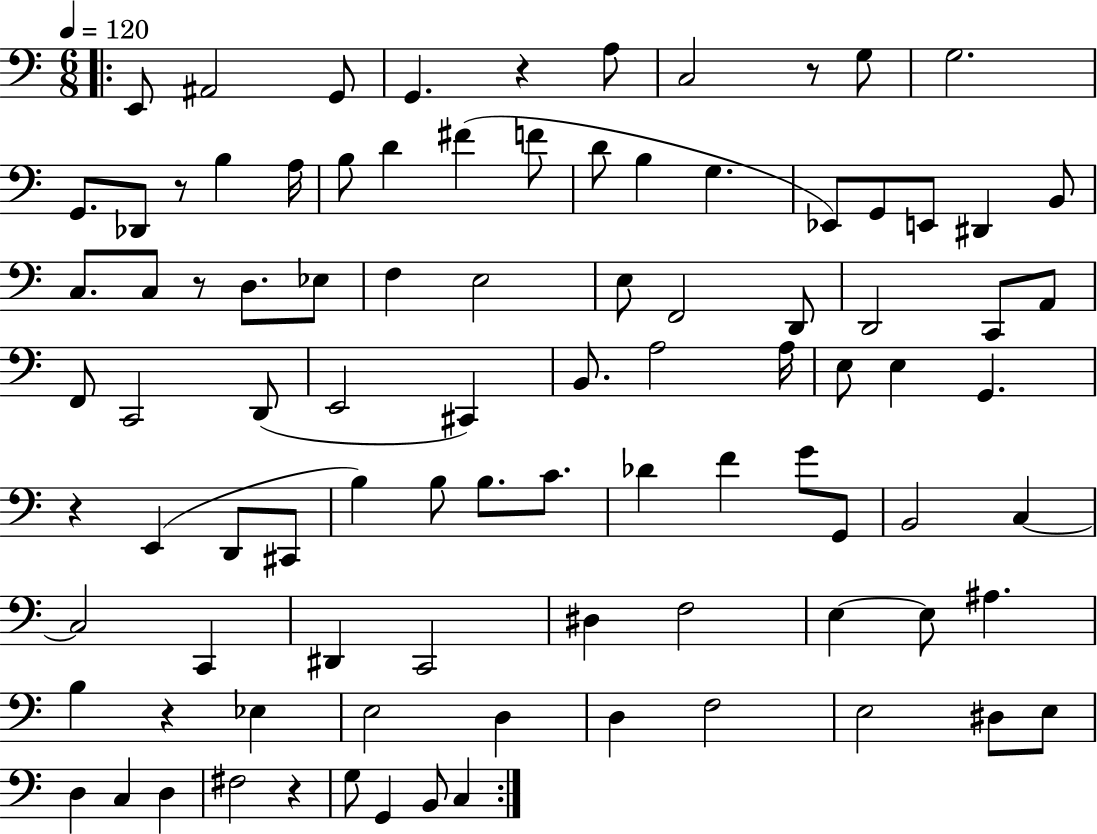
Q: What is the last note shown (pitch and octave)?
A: C3